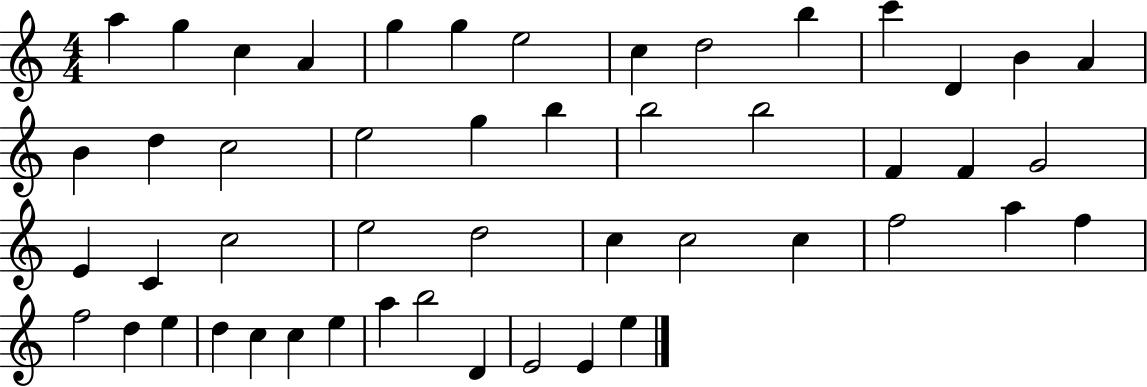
{
  \clef treble
  \numericTimeSignature
  \time 4/4
  \key c \major
  a''4 g''4 c''4 a'4 | g''4 g''4 e''2 | c''4 d''2 b''4 | c'''4 d'4 b'4 a'4 | \break b'4 d''4 c''2 | e''2 g''4 b''4 | b''2 b''2 | f'4 f'4 g'2 | \break e'4 c'4 c''2 | e''2 d''2 | c''4 c''2 c''4 | f''2 a''4 f''4 | \break f''2 d''4 e''4 | d''4 c''4 c''4 e''4 | a''4 b''2 d'4 | e'2 e'4 e''4 | \break \bar "|."
}